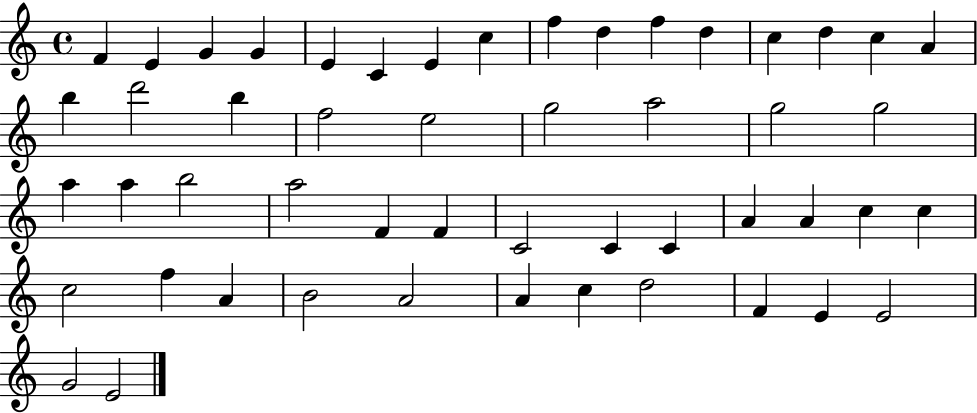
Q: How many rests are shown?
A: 0